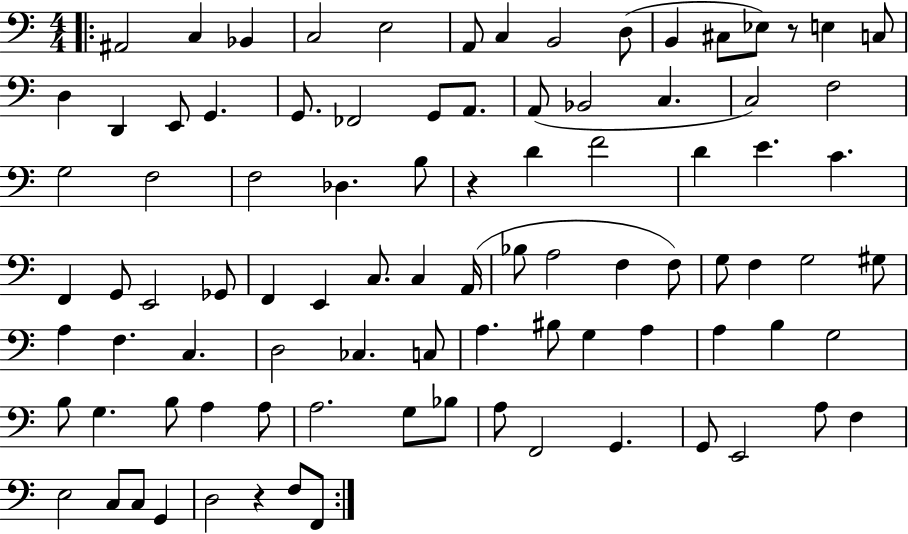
A#2/h C3/q Bb2/q C3/h E3/h A2/e C3/q B2/h D3/e B2/q C#3/e Eb3/e R/e E3/q C3/e D3/q D2/q E2/e G2/q. G2/e. Fb2/h G2/e A2/e. A2/e Bb2/h C3/q. C3/h F3/h G3/h F3/h F3/h Db3/q. B3/e R/q D4/q F4/h D4/q E4/q. C4/q. F2/q G2/e E2/h Gb2/e F2/q E2/q C3/e. C3/q A2/s Bb3/e A3/h F3/q F3/e G3/e F3/q G3/h G#3/e A3/q F3/q. C3/q. D3/h Cb3/q. C3/e A3/q. B#3/e G3/q A3/q A3/q B3/q G3/h B3/e G3/q. B3/e A3/q A3/e A3/h. G3/e Bb3/e A3/e F2/h G2/q. G2/e E2/h A3/e F3/q E3/h C3/e C3/e G2/q D3/h R/q F3/e F2/e